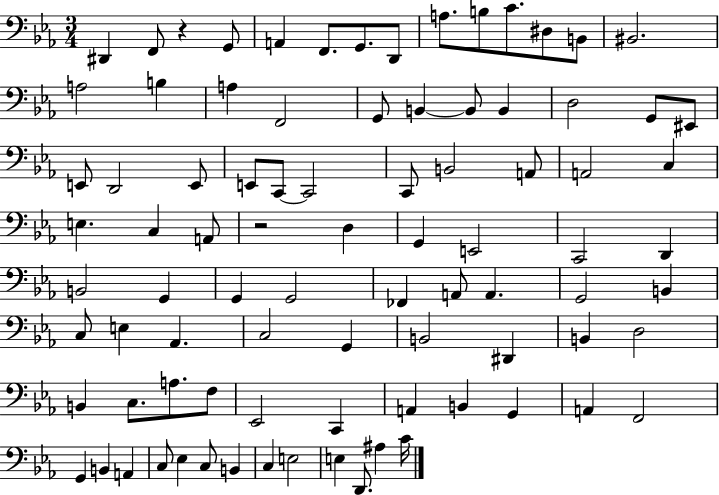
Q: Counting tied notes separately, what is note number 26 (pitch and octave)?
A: D2